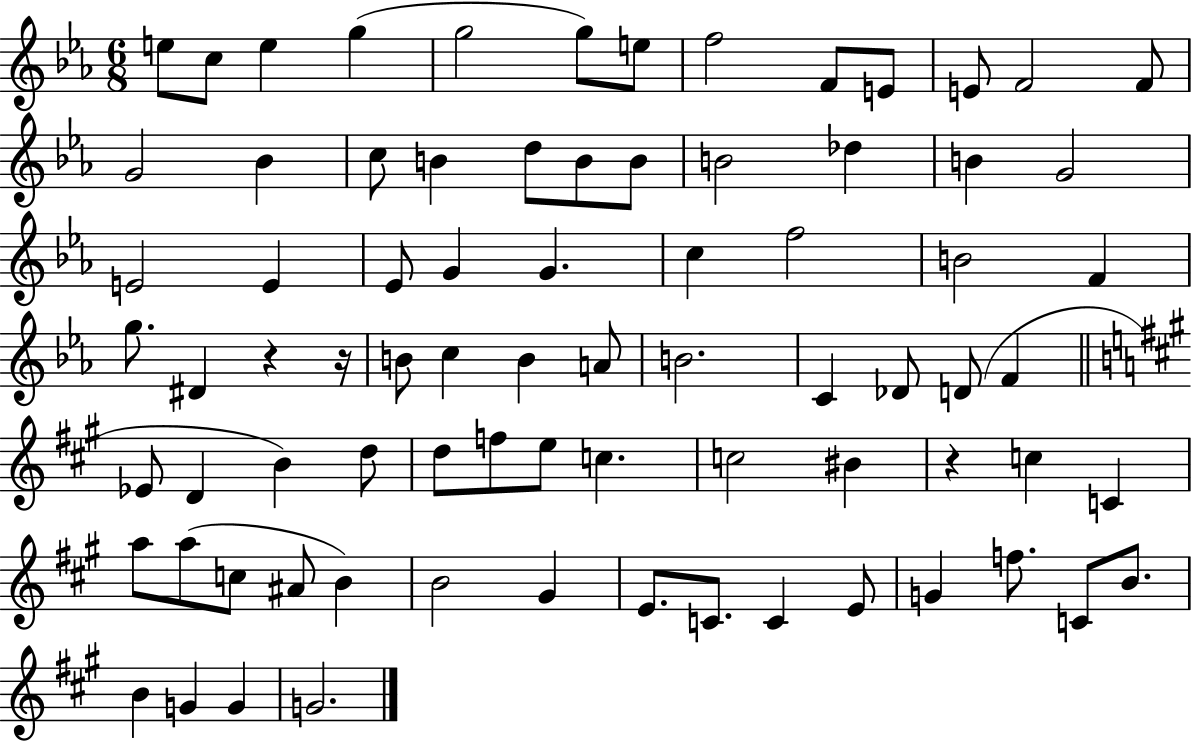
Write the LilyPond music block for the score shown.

{
  \clef treble
  \numericTimeSignature
  \time 6/8
  \key ees \major
  e''8 c''8 e''4 g''4( | g''2 g''8) e''8 | f''2 f'8 e'8 | e'8 f'2 f'8 | \break g'2 bes'4 | c''8 b'4 d''8 b'8 b'8 | b'2 des''4 | b'4 g'2 | \break e'2 e'4 | ees'8 g'4 g'4. | c''4 f''2 | b'2 f'4 | \break g''8. dis'4 r4 r16 | b'8 c''4 b'4 a'8 | b'2. | c'4 des'8 d'8( f'4 | \break \bar "||" \break \key a \major ees'8 d'4 b'4) d''8 | d''8 f''8 e''8 c''4. | c''2 bis'4 | r4 c''4 c'4 | \break a''8 a''8( c''8 ais'8 b'4) | b'2 gis'4 | e'8. c'8. c'4 e'8 | g'4 f''8. c'8 b'8. | \break b'4 g'4 g'4 | g'2. | \bar "|."
}